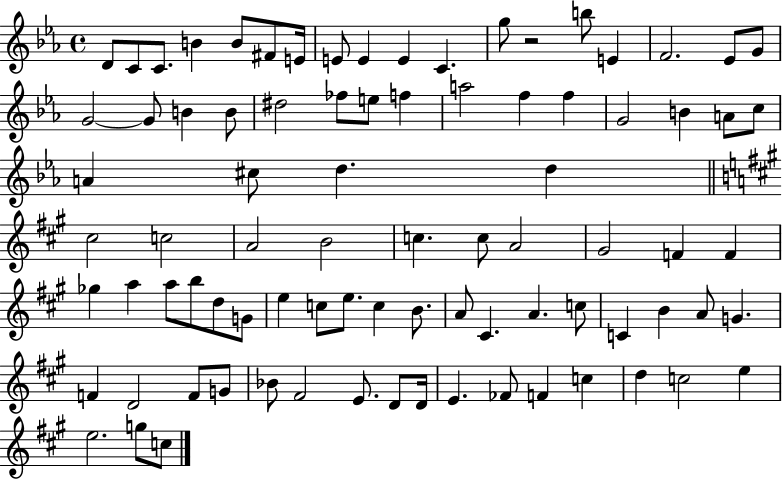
D4/e C4/e C4/e. B4/q B4/e F#4/e E4/s E4/e E4/q E4/q C4/q. G5/e R/h B5/e E4/q F4/h. Eb4/e G4/e G4/h G4/e B4/q B4/e D#5/h Fb5/e E5/e F5/q A5/h F5/q F5/q G4/h B4/q A4/e C5/e A4/q C#5/e D5/q. D5/q C#5/h C5/h A4/h B4/h C5/q. C5/e A4/h G#4/h F4/q F4/q Gb5/q A5/q A5/e B5/e D5/e G4/e E5/q C5/e E5/e. C5/q B4/e. A4/e C#4/q. A4/q. C5/e C4/q B4/q A4/e G4/q. F4/q D4/h F4/e G4/e Bb4/e F#4/h E4/e. D4/e D4/s E4/q. Fb4/e F4/q C5/q D5/q C5/h E5/q E5/h. G5/e C5/e